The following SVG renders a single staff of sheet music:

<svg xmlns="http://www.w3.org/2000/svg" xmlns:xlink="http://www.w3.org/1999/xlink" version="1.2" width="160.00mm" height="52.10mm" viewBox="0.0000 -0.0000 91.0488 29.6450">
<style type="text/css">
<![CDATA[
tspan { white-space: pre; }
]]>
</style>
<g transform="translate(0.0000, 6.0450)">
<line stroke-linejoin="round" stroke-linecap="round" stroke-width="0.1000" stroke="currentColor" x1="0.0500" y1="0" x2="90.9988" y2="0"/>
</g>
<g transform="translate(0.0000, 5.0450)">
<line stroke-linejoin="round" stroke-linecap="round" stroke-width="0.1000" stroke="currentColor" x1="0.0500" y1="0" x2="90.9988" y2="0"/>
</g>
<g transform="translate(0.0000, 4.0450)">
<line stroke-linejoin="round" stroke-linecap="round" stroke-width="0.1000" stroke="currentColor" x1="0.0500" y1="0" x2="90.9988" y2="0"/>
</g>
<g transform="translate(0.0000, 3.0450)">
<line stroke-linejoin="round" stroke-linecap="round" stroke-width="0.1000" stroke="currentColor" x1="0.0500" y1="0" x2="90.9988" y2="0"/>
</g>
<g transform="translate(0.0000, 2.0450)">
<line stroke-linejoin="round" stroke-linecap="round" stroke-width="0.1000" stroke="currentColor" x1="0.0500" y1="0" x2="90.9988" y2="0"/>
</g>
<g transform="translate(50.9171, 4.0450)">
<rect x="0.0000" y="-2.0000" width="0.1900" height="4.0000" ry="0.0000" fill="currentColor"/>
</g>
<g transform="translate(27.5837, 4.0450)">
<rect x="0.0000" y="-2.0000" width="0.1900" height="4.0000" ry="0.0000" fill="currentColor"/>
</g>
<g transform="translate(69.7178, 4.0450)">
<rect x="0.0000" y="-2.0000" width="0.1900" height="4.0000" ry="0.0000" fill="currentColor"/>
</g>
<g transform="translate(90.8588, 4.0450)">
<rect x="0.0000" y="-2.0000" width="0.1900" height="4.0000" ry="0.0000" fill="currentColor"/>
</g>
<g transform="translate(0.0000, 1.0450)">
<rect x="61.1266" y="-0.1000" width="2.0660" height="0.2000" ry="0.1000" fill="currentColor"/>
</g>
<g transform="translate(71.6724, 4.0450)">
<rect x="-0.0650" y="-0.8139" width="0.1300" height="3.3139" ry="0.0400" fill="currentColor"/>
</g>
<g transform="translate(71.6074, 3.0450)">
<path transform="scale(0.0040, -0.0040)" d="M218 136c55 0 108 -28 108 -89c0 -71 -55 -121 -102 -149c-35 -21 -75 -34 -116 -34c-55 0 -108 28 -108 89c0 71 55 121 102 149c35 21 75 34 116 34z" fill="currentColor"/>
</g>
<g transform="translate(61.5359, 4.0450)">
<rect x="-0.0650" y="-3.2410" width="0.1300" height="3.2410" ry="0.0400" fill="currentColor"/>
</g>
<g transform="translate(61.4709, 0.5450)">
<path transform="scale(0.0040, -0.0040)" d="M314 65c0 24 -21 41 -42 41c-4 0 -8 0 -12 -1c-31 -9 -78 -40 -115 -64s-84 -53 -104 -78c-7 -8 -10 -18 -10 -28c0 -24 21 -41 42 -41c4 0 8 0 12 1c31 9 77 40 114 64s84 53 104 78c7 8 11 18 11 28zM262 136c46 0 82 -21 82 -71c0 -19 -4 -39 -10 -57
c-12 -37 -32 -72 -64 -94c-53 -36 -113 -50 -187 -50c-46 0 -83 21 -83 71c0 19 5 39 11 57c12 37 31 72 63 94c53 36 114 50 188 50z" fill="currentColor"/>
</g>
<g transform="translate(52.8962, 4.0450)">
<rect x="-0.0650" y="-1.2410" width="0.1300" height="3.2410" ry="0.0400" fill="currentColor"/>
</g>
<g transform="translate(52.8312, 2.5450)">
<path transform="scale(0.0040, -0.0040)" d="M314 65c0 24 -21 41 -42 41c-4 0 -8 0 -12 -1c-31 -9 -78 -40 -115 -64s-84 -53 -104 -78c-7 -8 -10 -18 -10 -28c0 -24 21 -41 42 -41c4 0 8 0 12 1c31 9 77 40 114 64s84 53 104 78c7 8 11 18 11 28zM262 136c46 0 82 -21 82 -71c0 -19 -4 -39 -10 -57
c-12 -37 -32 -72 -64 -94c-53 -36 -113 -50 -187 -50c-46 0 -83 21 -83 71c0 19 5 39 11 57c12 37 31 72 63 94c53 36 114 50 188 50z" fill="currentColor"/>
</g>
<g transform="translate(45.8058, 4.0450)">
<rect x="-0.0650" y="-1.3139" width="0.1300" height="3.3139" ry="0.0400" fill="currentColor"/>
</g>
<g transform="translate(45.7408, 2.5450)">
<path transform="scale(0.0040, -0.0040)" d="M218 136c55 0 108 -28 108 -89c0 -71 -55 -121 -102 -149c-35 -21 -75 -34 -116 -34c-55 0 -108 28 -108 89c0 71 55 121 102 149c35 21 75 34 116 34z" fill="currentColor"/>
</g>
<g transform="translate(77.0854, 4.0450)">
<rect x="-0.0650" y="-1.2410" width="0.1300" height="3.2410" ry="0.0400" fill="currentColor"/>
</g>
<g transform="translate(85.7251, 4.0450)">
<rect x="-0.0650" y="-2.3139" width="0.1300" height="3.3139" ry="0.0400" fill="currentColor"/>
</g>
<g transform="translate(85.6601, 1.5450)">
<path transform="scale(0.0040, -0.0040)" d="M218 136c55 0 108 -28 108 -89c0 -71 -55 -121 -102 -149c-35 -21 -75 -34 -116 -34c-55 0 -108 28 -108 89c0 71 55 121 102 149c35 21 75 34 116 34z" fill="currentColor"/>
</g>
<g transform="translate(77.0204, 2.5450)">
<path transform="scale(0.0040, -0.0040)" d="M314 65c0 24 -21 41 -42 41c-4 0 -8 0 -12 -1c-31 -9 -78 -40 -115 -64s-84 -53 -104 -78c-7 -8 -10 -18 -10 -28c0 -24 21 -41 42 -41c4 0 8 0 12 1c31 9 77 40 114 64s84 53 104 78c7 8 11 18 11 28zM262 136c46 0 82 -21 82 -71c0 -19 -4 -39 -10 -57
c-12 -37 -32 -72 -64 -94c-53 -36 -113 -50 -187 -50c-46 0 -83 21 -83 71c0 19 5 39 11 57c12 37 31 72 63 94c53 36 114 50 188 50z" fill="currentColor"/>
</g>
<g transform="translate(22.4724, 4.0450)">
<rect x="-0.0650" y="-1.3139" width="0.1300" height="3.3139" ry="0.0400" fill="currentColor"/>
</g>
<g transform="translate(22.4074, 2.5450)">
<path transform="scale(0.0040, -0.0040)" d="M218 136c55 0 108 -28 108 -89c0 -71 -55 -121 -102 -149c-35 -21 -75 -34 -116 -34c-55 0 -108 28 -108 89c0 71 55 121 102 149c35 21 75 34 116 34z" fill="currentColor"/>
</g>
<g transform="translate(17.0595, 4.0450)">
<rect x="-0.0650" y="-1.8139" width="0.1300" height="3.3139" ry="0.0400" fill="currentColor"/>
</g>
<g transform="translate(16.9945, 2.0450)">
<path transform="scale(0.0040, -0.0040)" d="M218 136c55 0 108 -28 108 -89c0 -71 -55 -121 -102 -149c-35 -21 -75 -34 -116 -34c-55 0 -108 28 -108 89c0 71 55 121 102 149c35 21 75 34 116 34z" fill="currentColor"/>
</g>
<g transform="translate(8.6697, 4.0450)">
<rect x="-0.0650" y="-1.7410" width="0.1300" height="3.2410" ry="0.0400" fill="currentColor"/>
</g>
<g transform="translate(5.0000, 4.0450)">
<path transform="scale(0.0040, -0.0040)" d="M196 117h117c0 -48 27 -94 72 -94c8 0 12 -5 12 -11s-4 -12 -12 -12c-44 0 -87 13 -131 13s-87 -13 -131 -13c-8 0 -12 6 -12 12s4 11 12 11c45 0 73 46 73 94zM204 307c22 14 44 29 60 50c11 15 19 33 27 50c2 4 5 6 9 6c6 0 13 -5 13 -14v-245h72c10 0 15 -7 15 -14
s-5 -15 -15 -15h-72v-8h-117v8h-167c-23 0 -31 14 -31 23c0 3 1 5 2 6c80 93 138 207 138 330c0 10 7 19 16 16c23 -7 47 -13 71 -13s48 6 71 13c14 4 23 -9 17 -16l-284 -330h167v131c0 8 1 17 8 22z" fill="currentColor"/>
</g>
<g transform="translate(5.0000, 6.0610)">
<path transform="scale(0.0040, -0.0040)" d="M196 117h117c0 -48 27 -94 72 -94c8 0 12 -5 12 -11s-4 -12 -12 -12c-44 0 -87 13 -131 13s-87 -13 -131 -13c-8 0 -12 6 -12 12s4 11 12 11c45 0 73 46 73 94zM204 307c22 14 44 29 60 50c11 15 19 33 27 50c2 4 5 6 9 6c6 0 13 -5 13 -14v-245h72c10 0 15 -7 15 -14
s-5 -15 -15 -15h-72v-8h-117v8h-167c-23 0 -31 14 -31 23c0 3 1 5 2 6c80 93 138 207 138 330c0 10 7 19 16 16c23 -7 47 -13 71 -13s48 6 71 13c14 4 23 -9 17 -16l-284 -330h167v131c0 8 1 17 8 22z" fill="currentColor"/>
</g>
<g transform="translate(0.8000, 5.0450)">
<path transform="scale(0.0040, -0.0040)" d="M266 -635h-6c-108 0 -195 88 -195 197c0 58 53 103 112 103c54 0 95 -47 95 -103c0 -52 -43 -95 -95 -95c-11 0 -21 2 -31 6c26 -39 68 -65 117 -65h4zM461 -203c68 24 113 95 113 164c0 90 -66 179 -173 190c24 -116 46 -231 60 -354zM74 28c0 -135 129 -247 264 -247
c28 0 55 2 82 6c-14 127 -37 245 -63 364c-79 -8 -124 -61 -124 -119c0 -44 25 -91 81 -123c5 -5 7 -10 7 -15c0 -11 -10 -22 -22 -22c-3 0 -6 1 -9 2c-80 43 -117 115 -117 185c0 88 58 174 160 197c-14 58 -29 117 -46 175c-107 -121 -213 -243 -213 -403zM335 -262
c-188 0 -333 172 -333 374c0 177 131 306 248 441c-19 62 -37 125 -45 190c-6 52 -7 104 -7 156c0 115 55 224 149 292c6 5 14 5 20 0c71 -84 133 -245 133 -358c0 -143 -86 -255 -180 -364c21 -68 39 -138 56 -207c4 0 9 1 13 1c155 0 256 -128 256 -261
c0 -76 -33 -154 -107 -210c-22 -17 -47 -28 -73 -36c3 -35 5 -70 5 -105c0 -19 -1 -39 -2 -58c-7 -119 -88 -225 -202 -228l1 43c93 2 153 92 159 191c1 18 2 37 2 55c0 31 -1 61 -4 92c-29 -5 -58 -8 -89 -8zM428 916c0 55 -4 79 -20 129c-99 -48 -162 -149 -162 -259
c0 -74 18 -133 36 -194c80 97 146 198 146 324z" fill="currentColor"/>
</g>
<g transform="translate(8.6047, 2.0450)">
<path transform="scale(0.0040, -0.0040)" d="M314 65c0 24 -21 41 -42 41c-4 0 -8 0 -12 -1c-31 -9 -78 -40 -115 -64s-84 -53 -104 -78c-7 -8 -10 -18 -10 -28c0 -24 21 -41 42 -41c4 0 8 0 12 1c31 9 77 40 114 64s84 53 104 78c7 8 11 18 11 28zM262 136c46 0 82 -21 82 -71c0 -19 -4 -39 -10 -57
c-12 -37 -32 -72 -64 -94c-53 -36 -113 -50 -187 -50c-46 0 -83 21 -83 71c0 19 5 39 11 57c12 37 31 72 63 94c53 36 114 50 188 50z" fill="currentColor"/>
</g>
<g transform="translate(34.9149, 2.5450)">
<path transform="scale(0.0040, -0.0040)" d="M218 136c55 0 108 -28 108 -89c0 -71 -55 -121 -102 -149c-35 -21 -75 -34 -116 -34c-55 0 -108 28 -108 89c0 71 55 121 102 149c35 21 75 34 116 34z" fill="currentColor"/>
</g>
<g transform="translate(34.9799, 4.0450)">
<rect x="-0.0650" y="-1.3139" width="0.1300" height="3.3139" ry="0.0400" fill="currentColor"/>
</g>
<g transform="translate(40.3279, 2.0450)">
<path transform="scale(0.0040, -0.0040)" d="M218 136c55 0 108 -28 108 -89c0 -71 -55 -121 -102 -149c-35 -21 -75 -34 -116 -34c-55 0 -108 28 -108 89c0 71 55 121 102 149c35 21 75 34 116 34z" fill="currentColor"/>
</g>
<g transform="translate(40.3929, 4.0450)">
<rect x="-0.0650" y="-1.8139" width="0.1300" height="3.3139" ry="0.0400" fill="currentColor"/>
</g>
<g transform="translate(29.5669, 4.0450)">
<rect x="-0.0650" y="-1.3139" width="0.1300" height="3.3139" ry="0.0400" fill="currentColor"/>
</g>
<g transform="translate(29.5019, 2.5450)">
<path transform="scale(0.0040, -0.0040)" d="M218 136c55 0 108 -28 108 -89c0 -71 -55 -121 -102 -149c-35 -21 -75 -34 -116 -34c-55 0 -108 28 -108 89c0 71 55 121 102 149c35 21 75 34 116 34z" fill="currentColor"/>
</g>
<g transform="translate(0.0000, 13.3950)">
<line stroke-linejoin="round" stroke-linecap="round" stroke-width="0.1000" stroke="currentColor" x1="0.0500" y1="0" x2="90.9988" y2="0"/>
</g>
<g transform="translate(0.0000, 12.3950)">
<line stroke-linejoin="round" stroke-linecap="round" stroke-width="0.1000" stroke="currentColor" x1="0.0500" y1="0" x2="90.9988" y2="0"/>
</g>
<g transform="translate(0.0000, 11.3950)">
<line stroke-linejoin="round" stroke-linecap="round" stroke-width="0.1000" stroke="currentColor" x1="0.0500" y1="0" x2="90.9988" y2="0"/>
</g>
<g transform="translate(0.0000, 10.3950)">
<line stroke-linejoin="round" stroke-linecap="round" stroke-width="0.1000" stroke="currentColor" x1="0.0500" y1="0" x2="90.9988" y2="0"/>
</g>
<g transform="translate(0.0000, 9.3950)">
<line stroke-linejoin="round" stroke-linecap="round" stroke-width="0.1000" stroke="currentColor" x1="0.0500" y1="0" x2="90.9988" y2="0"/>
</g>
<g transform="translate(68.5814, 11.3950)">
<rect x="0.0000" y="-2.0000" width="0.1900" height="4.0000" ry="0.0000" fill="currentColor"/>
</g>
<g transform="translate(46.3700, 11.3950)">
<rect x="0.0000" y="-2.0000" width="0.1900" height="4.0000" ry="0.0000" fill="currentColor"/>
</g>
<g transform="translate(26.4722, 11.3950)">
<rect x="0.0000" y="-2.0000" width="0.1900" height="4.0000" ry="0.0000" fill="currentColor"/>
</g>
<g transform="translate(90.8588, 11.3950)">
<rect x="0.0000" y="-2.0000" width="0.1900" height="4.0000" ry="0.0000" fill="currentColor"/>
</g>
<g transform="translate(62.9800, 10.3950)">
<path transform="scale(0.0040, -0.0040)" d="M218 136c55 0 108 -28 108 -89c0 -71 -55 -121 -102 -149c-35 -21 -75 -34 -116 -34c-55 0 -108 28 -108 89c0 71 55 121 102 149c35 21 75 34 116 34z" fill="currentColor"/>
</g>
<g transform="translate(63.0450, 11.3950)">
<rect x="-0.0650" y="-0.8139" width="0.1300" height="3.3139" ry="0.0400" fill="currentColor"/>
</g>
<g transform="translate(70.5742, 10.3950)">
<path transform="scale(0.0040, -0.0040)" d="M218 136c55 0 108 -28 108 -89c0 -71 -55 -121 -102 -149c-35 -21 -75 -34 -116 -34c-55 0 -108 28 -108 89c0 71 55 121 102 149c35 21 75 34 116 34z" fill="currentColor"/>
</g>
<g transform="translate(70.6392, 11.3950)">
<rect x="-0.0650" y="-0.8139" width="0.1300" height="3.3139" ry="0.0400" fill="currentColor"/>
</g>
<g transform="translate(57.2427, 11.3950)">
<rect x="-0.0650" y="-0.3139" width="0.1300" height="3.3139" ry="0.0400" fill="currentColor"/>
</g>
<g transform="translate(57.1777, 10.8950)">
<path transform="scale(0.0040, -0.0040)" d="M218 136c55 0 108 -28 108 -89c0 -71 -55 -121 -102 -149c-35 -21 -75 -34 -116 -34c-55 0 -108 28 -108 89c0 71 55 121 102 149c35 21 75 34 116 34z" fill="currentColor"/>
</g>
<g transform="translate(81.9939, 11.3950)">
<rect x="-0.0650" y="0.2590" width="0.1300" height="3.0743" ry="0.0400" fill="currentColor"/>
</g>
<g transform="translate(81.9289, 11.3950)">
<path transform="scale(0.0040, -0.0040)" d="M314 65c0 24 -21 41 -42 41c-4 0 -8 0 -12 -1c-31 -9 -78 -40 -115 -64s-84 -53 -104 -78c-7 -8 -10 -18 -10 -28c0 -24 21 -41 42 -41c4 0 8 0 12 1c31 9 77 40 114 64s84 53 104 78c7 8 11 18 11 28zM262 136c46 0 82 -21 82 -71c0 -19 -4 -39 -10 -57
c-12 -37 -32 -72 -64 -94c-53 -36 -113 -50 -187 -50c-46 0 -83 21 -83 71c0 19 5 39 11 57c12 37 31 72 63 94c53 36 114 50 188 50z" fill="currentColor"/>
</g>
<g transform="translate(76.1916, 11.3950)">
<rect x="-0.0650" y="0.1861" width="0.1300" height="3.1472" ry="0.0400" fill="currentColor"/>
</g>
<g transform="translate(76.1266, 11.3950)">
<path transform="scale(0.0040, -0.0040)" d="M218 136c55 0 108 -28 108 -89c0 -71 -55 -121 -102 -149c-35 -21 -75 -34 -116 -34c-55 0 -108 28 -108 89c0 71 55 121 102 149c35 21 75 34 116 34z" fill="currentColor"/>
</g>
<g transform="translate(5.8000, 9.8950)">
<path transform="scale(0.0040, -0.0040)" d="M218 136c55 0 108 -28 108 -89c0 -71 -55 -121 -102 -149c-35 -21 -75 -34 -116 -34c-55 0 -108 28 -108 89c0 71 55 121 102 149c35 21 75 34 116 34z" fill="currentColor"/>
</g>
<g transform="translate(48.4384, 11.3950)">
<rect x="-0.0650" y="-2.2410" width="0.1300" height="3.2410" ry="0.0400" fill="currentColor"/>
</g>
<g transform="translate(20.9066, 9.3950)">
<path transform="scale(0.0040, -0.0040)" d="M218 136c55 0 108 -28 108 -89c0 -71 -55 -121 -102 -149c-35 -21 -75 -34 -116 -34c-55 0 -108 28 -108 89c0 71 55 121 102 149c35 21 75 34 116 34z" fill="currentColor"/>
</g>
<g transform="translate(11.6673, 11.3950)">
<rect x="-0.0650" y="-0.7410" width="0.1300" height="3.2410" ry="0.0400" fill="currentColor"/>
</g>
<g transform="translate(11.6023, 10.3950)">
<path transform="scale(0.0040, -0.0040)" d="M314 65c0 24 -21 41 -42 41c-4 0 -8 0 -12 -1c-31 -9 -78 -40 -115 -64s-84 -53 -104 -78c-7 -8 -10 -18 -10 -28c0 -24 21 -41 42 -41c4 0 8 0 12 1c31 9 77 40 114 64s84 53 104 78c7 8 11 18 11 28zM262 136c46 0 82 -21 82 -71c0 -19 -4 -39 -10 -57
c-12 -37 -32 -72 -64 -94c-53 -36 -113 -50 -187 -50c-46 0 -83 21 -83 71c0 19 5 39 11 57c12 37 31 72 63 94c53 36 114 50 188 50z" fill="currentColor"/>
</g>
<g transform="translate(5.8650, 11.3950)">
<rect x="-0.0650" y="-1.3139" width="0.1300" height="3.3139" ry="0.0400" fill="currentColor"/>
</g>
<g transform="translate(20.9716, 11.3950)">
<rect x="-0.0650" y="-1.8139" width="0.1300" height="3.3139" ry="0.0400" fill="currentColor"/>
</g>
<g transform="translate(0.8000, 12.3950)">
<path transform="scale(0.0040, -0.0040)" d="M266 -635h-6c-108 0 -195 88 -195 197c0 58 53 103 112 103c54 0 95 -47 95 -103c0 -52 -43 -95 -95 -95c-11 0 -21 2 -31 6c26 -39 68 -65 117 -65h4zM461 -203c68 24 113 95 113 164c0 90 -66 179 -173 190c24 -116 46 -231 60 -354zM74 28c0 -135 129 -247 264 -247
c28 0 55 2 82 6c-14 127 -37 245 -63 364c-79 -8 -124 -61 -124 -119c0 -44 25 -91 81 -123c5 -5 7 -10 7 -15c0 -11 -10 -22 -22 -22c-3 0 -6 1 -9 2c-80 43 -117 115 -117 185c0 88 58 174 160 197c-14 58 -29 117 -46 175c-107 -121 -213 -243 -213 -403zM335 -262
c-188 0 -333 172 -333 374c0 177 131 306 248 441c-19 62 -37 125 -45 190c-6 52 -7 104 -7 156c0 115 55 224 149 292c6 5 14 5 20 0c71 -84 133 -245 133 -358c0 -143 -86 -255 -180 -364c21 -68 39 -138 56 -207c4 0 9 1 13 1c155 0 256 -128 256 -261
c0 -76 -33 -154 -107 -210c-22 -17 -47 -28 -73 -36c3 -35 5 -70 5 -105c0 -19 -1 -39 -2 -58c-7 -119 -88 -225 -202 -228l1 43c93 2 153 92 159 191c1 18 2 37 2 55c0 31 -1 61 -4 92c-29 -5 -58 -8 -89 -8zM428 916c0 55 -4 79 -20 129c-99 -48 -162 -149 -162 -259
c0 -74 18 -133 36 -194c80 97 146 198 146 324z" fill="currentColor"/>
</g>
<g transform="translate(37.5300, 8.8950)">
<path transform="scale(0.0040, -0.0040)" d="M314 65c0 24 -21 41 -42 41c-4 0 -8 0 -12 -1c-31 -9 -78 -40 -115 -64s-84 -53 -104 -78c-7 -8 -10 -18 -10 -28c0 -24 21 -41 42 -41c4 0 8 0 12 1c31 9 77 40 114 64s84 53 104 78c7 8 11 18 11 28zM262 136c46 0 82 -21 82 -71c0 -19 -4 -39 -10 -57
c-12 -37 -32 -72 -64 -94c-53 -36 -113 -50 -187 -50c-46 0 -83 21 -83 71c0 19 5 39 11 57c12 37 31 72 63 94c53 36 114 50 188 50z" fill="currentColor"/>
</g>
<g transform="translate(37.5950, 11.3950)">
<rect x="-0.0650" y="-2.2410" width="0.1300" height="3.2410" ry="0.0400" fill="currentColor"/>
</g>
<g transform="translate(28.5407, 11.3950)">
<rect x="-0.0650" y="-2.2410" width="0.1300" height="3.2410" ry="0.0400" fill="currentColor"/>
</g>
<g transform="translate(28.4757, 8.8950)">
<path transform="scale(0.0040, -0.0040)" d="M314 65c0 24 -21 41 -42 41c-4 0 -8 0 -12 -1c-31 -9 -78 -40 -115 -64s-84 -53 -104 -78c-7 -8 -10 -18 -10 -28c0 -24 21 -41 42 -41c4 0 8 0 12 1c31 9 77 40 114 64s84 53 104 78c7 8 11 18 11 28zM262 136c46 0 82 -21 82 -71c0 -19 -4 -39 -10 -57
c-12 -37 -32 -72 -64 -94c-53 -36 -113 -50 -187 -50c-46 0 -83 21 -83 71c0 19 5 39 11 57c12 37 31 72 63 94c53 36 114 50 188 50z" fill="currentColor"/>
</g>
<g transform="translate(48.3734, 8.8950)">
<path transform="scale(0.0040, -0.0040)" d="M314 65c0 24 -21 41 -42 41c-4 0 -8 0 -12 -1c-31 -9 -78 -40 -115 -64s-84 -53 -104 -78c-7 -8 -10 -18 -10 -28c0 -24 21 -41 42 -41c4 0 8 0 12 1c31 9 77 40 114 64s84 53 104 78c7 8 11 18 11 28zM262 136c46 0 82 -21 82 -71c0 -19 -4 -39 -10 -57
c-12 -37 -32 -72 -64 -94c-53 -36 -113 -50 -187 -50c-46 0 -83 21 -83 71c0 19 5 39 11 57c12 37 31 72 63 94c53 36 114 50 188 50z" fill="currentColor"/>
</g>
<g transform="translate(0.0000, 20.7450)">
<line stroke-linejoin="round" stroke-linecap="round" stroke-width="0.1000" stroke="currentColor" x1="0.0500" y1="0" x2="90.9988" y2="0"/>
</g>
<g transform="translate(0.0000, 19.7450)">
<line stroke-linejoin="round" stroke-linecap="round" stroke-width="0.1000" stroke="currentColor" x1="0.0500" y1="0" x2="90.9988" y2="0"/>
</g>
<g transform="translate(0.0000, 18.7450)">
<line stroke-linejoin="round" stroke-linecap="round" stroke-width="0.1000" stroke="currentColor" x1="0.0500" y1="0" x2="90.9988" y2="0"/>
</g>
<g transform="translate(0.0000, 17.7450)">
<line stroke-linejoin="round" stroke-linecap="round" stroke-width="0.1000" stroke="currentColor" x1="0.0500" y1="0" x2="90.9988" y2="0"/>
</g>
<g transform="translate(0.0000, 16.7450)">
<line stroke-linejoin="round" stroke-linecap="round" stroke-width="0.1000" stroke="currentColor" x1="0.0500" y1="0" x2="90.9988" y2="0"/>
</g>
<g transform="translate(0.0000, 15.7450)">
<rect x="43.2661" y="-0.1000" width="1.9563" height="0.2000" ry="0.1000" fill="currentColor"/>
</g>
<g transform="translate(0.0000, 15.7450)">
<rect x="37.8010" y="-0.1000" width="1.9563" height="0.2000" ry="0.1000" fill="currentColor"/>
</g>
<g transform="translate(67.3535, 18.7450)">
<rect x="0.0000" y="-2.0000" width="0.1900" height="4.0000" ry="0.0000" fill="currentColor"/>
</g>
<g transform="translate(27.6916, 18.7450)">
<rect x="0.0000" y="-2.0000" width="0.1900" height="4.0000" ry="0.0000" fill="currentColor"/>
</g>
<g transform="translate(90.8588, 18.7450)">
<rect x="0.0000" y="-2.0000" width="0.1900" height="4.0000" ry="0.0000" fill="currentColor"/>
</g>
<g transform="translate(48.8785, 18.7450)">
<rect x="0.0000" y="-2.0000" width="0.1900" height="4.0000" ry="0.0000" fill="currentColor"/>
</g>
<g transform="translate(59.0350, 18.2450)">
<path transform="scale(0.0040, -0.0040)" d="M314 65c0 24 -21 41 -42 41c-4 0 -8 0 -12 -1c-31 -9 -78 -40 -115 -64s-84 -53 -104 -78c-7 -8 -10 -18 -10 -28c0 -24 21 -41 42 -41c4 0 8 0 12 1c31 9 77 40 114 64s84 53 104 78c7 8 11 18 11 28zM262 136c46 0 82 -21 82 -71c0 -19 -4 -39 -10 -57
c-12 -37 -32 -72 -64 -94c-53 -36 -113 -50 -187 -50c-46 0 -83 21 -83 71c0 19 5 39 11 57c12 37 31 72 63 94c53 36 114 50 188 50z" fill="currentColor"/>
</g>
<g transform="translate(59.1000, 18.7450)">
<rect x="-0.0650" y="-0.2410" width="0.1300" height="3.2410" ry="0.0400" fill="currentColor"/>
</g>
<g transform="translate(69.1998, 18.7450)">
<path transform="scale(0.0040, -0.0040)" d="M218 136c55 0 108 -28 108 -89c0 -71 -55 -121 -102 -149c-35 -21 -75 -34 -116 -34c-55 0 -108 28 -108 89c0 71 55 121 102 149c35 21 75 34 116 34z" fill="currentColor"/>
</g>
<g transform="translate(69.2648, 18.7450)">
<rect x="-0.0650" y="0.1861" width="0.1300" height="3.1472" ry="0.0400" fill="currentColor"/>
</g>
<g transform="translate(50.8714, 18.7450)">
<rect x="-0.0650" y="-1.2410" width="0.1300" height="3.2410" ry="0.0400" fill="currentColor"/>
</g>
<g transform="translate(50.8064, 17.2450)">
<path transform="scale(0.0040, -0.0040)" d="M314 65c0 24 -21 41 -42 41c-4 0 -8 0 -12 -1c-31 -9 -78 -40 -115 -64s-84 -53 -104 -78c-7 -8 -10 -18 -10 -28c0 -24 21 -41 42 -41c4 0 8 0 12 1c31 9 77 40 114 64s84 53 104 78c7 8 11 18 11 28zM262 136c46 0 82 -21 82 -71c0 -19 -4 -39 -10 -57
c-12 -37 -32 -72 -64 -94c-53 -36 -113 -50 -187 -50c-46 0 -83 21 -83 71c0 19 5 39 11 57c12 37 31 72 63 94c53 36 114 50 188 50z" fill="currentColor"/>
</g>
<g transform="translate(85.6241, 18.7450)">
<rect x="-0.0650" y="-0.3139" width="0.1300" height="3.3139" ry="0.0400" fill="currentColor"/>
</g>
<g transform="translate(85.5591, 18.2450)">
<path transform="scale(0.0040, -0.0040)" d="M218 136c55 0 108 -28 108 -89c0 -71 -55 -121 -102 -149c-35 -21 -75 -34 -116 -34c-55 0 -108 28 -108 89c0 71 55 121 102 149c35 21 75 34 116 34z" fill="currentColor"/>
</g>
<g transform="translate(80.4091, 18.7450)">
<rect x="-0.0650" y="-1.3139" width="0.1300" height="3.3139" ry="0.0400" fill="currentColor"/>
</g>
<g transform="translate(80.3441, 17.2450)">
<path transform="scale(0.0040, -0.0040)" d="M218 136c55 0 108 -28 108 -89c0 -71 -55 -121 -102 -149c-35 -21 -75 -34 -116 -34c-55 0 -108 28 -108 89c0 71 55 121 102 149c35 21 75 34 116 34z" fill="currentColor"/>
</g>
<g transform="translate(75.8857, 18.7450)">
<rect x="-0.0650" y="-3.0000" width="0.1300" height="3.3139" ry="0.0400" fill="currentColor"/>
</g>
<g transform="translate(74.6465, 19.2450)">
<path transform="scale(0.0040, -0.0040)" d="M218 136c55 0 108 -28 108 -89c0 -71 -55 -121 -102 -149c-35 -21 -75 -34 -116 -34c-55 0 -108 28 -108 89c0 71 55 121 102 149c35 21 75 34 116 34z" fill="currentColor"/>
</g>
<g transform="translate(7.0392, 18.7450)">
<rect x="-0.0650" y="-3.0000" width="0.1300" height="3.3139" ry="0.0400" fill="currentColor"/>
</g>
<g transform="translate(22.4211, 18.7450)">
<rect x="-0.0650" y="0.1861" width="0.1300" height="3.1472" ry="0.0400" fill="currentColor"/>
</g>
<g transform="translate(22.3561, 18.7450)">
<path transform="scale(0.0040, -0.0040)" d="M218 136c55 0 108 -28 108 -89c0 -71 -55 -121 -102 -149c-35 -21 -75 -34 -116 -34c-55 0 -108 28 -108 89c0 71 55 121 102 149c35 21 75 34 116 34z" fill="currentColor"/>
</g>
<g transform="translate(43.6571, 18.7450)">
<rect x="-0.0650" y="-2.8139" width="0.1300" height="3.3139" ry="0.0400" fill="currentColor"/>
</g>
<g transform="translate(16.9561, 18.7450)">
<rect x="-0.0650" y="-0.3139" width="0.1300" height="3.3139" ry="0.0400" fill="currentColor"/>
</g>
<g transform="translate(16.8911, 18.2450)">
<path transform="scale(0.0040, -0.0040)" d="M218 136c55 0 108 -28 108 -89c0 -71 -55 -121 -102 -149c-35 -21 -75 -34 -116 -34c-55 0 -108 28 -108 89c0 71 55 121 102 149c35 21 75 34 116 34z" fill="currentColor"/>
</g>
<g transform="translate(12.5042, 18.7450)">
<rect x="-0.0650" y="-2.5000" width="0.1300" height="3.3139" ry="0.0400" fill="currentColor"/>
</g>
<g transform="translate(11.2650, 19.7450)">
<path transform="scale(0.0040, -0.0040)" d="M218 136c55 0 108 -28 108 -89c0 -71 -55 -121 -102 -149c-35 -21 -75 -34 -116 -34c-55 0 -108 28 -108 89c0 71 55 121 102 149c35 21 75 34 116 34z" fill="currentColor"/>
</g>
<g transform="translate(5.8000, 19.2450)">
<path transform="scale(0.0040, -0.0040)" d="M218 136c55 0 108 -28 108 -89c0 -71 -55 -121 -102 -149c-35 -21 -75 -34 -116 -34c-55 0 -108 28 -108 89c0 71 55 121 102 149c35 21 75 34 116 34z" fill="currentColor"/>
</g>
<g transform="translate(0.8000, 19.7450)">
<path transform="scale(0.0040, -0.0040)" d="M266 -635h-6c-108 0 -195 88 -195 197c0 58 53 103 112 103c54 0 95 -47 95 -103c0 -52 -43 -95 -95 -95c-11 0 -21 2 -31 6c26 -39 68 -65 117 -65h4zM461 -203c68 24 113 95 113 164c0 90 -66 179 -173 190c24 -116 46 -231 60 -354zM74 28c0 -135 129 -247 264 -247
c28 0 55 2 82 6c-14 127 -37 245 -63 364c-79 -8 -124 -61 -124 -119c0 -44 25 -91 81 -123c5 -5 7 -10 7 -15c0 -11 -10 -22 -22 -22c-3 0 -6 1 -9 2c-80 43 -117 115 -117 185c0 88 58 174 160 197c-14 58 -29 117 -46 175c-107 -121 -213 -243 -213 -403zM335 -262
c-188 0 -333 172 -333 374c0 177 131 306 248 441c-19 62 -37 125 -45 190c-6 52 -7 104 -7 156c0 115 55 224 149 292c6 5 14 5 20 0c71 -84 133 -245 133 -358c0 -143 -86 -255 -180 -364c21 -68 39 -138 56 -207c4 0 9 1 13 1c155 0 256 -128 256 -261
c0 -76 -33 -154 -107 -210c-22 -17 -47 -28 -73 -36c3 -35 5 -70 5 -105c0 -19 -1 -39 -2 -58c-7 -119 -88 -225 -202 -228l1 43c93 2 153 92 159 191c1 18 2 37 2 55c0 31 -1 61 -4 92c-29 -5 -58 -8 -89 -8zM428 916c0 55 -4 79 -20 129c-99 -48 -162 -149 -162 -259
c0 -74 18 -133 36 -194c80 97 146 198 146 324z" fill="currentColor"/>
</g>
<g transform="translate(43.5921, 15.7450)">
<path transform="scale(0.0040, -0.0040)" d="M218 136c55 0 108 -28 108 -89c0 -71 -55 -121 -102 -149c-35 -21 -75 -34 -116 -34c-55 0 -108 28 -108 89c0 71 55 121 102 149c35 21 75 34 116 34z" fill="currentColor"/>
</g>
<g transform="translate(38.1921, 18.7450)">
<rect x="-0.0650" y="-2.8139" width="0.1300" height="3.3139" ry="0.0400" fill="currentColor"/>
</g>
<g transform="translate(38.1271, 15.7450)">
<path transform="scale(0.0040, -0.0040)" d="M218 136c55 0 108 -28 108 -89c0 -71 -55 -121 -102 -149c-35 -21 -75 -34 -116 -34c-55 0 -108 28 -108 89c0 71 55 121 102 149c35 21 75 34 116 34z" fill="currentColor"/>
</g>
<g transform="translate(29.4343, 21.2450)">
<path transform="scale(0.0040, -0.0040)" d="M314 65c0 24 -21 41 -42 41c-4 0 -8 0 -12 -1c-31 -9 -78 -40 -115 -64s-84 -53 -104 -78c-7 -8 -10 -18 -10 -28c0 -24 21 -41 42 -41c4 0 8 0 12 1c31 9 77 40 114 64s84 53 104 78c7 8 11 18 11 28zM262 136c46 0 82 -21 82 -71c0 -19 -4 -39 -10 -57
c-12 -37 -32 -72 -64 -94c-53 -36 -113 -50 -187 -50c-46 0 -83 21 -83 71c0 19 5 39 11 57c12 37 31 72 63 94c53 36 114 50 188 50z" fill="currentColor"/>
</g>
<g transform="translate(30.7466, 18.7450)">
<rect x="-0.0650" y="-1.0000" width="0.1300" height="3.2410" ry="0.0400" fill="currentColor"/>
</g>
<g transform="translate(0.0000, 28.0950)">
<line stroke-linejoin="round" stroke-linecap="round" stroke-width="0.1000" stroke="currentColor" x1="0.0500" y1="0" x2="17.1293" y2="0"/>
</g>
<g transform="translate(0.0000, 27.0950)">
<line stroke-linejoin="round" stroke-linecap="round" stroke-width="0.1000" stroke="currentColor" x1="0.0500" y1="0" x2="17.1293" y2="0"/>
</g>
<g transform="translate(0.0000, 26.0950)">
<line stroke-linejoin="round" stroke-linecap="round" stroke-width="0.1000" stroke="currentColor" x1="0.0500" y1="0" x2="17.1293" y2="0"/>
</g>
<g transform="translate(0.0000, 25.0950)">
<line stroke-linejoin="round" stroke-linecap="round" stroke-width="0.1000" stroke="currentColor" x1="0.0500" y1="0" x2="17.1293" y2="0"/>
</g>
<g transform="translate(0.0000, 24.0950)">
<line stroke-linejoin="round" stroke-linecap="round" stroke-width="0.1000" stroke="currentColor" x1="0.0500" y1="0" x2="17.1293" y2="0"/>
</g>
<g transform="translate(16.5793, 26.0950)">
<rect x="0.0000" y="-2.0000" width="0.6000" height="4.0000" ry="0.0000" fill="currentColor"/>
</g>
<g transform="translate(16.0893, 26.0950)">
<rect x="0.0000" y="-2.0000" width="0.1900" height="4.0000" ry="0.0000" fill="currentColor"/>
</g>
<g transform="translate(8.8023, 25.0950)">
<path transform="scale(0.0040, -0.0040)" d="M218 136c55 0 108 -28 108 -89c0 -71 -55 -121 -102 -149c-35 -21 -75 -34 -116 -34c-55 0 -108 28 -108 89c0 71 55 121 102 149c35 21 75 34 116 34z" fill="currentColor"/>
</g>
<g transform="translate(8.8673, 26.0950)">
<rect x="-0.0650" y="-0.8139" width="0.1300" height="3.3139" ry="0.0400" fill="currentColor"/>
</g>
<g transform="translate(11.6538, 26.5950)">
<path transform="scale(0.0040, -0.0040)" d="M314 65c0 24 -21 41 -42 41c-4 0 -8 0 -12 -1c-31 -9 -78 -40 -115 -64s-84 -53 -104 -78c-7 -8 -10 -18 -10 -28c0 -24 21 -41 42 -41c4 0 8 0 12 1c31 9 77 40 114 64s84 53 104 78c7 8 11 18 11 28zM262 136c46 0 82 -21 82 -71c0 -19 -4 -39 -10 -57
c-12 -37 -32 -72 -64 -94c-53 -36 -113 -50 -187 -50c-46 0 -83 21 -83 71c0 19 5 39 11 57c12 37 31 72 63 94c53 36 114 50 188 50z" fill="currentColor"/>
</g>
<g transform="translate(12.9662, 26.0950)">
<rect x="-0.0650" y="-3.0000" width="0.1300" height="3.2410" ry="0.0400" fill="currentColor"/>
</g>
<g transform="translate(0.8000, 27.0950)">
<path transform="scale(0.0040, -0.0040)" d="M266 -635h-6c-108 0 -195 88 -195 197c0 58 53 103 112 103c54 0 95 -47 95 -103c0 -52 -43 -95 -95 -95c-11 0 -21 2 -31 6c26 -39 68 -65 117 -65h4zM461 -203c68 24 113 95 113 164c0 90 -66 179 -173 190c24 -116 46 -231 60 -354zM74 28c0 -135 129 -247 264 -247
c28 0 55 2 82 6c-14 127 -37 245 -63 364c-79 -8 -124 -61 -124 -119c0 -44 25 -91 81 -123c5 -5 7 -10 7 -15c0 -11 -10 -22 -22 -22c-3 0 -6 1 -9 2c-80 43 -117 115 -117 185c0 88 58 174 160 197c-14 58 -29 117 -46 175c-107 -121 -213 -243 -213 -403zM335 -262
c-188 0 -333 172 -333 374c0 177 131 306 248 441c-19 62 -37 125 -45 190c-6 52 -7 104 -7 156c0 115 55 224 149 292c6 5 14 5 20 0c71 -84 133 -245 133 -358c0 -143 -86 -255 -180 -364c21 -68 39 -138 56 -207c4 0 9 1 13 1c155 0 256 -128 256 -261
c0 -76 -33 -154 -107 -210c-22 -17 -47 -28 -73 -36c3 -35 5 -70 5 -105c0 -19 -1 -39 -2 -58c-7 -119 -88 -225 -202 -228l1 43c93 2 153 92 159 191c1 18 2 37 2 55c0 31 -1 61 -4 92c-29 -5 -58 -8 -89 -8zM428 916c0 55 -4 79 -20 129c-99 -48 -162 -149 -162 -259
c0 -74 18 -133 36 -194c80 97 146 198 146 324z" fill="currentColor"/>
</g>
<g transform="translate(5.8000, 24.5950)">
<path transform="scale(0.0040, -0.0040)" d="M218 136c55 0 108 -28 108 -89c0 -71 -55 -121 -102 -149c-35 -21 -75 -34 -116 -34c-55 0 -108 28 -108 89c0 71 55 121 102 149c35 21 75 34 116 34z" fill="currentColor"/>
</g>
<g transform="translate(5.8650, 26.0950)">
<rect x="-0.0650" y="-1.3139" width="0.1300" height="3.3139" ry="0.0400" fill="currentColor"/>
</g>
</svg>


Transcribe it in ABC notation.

X:1
T:
M:4/4
L:1/8
K:C
f4 f2 e2 | e2 e2 f2 e2 | e4 b4 | d2 e4 g2 |
e2 d4 f2 | g4 g4 | g4 c2 d2 | d2 B2 B4 |
A2 G2 c2 B2 | D4 a2 a2 | e4 c4 | B2 A2 e2 c2 |
e2 d2 A4 |]